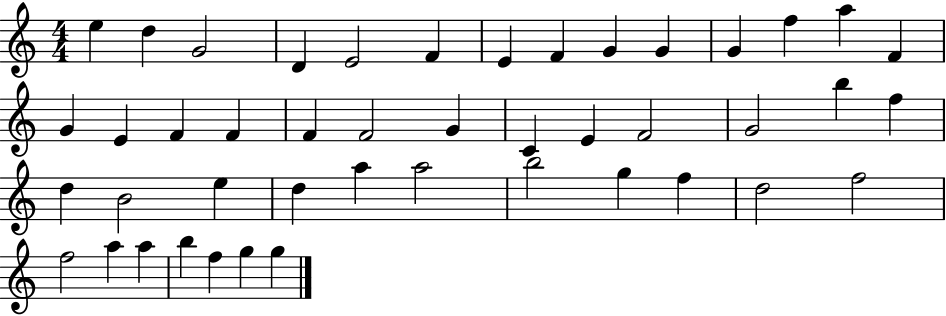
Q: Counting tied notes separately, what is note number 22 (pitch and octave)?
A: C4